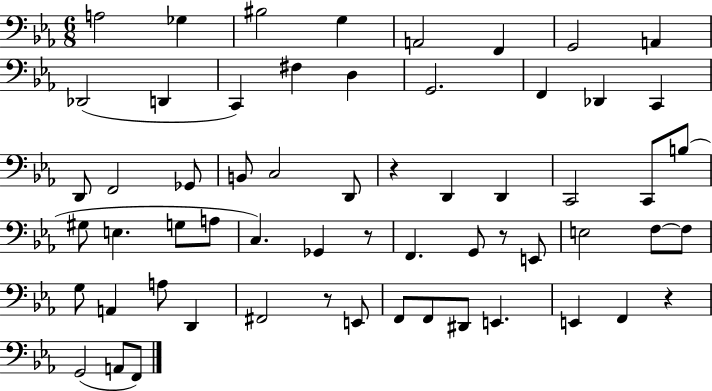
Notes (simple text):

A3/h Gb3/q B#3/h G3/q A2/h F2/q G2/h A2/q Db2/h D2/q C2/q F#3/q D3/q G2/h. F2/q Db2/q C2/q D2/e F2/h Gb2/e B2/e C3/h D2/e R/q D2/q D2/q C2/h C2/e B3/e G#3/e E3/q. G3/e A3/e C3/q. Gb2/q R/e F2/q. G2/e R/e E2/e E3/h F3/e F3/e G3/e A2/q A3/e D2/q F#2/h R/e E2/e F2/e F2/e D#2/e E2/q. E2/q F2/q R/q G2/h A2/e F2/e